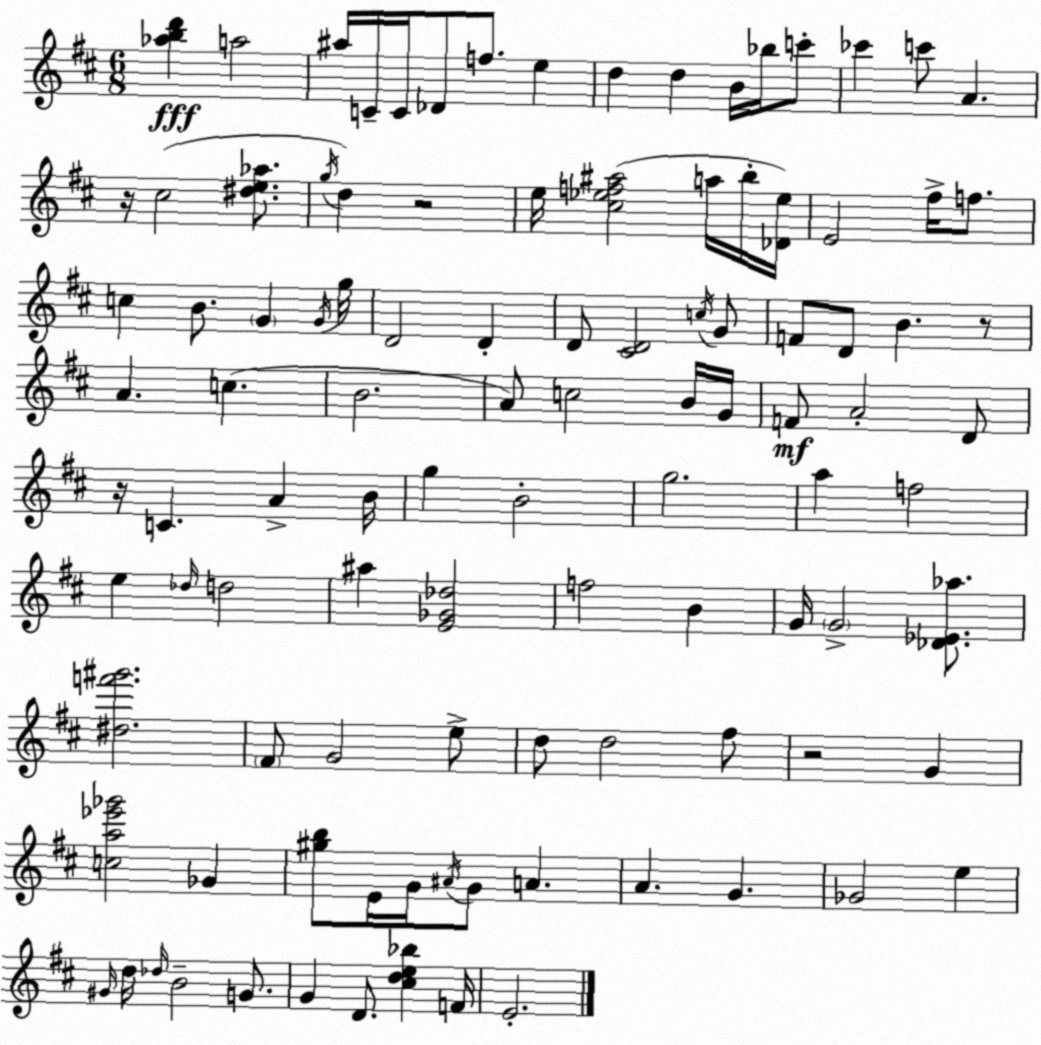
X:1
T:
M:6/8
L:1/8
K:D
!fff![_abd']2 =a4 | ^a/2 !tenuto!=C/2 =C/2 _D =f3/2 e2 | d2 d2 B/2 _b/2 .=c' | _c'2 =c' A3 |
z/2 (c4 [^de_a]3/2 | {/g/2} d2) z4 | e/2 ([c_e=f^a]4 =a/2 .b/2 [_D_e]/2) | E4 !accent!f/2 =f3/2 |
=c2 B3/2 G2 {/G/2} g/2 | D4 .D2 | D [CD]4 {/=c/2} G | =F D B3 z |
A3 (=c3 | B6 | A) =c4 B/2 G/2 | !mf!=F .A4 D |
z/2 =C3 !accent!A2 B/2 | g2 .B4 | g6 | a2 =f4 |
e2 {_d/2} =d4 | ^a2 [E_G_d]4 | =f4 B2 | G/2 !accent!G4 [_D_E_a]3/2 |
[^d=f'^g']6 | F G4 !accent!e | d d4 f | z4 G2 |
[=ca_e'_g']4 _G2 | [^gb] E/2 =G/2 {/^A/2} =G =A3 | A3 G3 | _G4 e2 |
{^G/2} d/2 {_d/2} !tenuto!B4 =G3/2 | G2 D3/2 [cde_b]2 =F/2 | .E6 |]